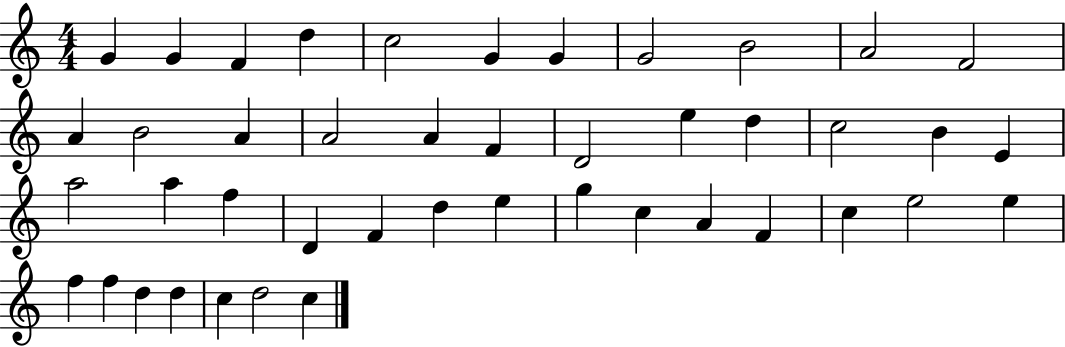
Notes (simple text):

G4/q G4/q F4/q D5/q C5/h G4/q G4/q G4/h B4/h A4/h F4/h A4/q B4/h A4/q A4/h A4/q F4/q D4/h E5/q D5/q C5/h B4/q E4/q A5/h A5/q F5/q D4/q F4/q D5/q E5/q G5/q C5/q A4/q F4/q C5/q E5/h E5/q F5/q F5/q D5/q D5/q C5/q D5/h C5/q